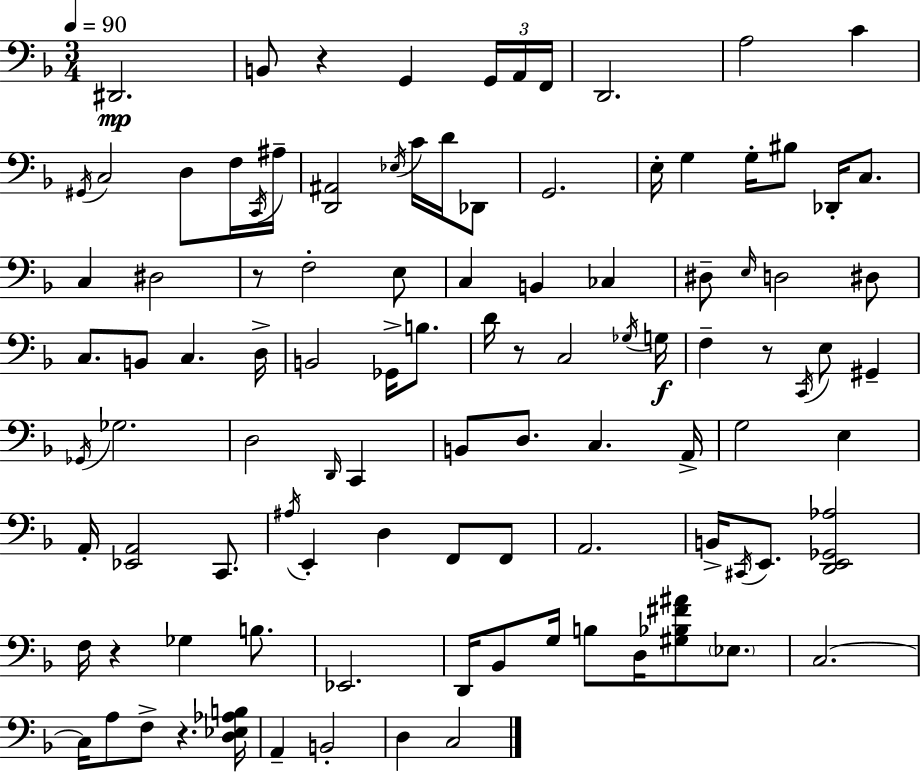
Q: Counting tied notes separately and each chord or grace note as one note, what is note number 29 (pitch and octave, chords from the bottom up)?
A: D#3